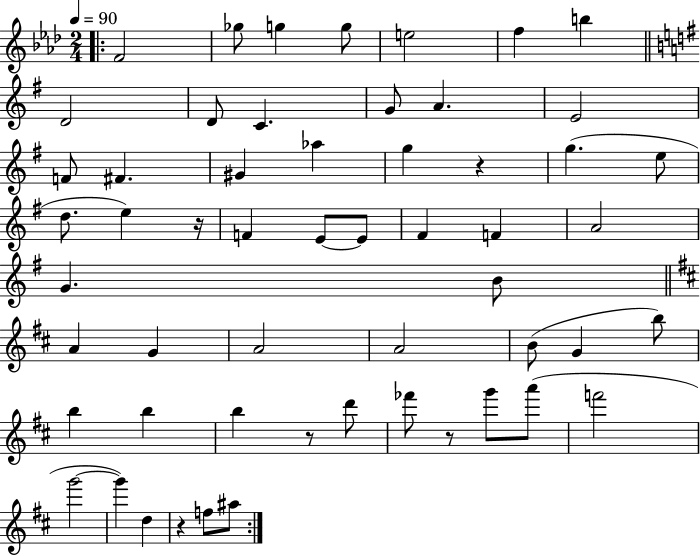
F4/h Gb5/e G5/q G5/e E5/h F5/q B5/q D4/h D4/e C4/q. G4/e A4/q. E4/h F4/e F#4/q. G#4/q Ab5/q G5/q R/q G5/q. E5/e D5/e. E5/q R/s F4/q E4/e E4/e F#4/q F4/q A4/h G4/q. B4/e A4/q G4/q A4/h A4/h B4/e G4/q B5/e B5/q B5/q B5/q R/e D6/e Fb6/e R/e G6/e A6/e F6/h G6/h G6/q D5/q R/q F5/e A#5/e